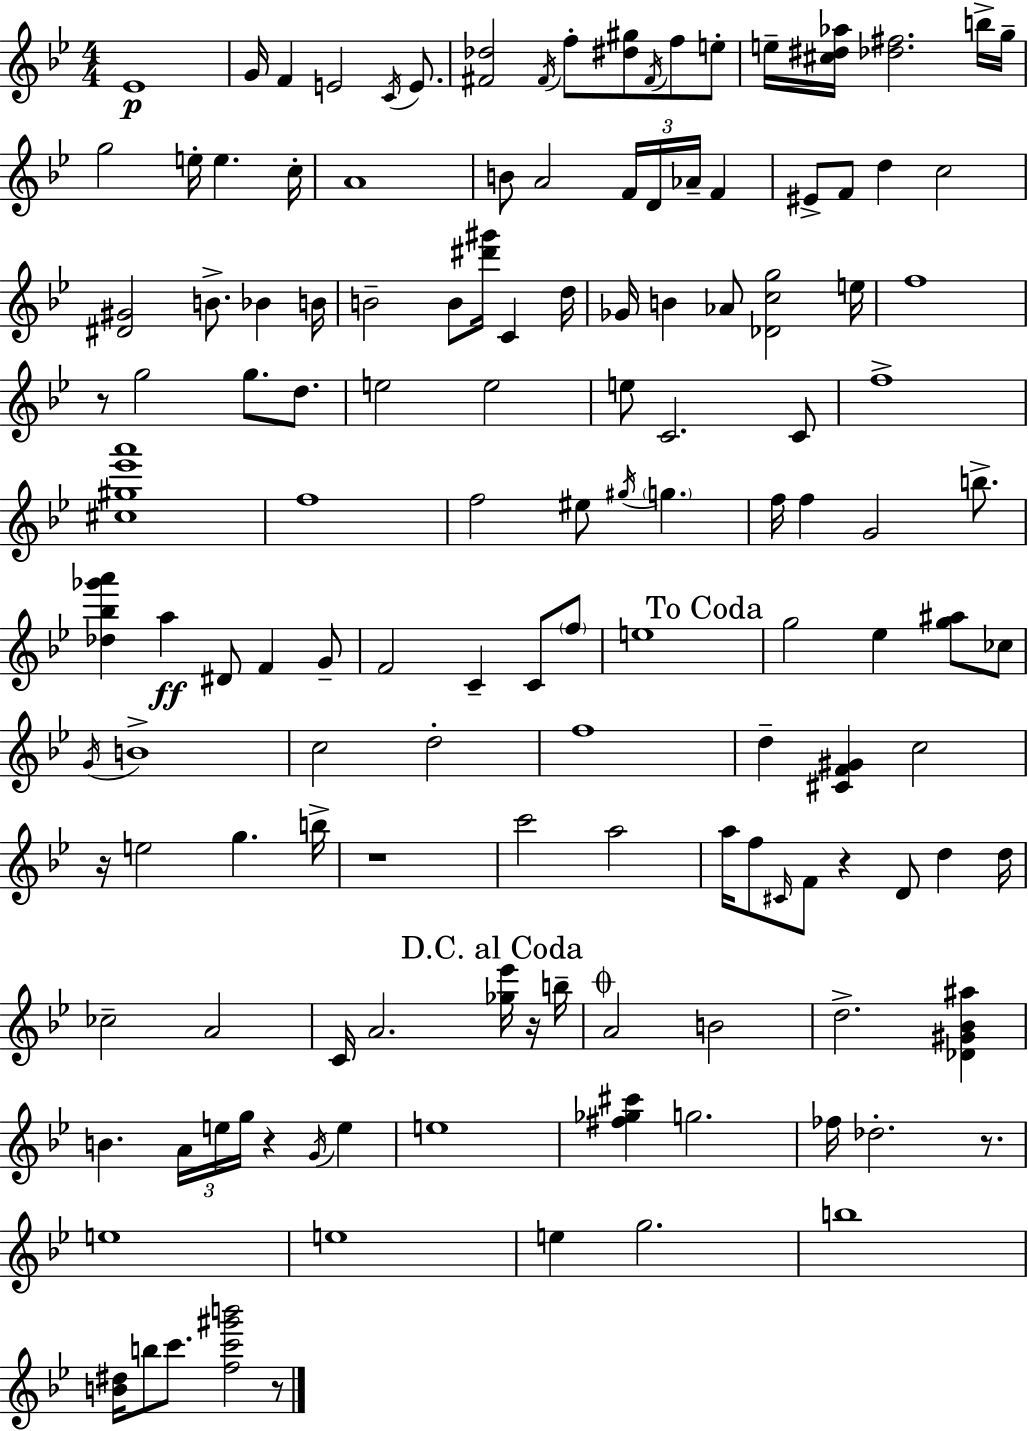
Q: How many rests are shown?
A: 8